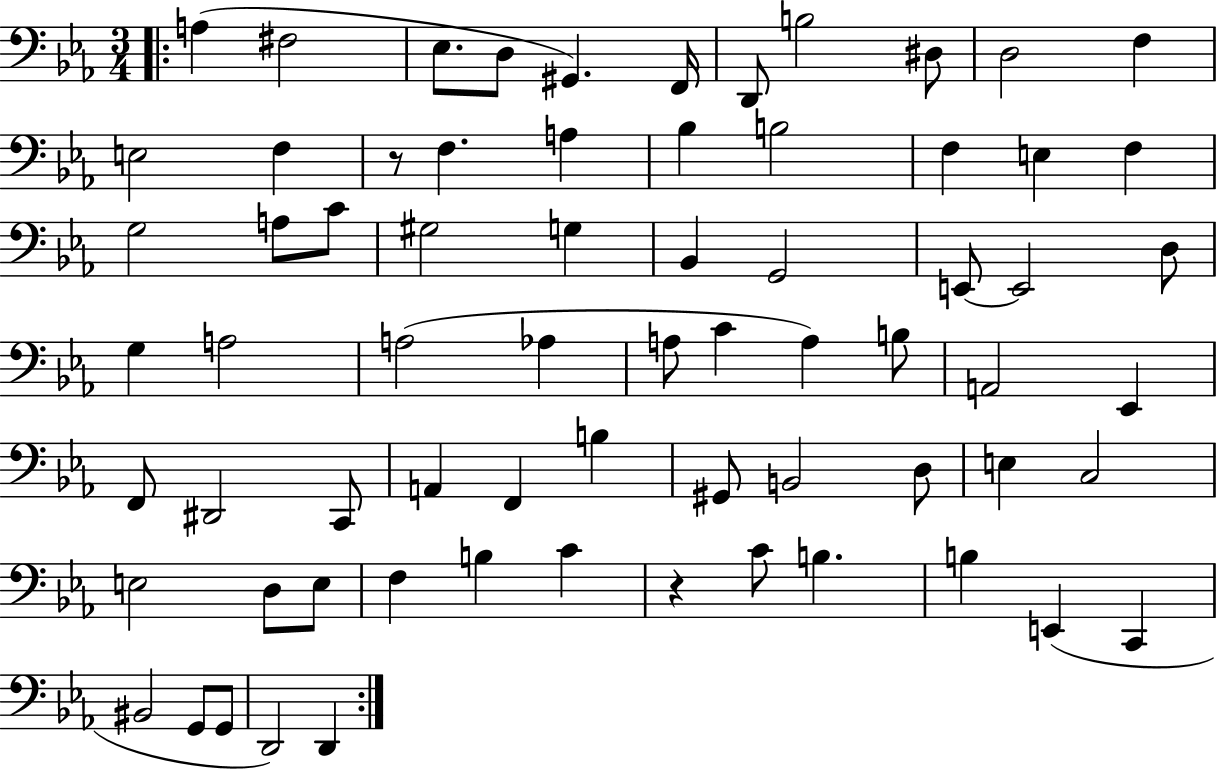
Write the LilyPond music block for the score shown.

{
  \clef bass
  \numericTimeSignature
  \time 3/4
  \key ees \major
  \repeat volta 2 { \bar ".|:" a4( fis2 | ees8. d8 gis,4.) f,16 | d,8 b2 dis8 | d2 f4 | \break e2 f4 | r8 f4. a4 | bes4 b2 | f4 e4 f4 | \break g2 a8 c'8 | gis2 g4 | bes,4 g,2 | e,8~ e,2 d8 | \break g4 a2 | a2( aes4 | a8 c'4 a4) b8 | a,2 ees,4 | \break f,8 dis,2 c,8 | a,4 f,4 b4 | gis,8 b,2 d8 | e4 c2 | \break e2 d8 e8 | f4 b4 c'4 | r4 c'8 b4. | b4 e,4( c,4 | \break bis,2 g,8 g,8 | d,2) d,4 | }
}